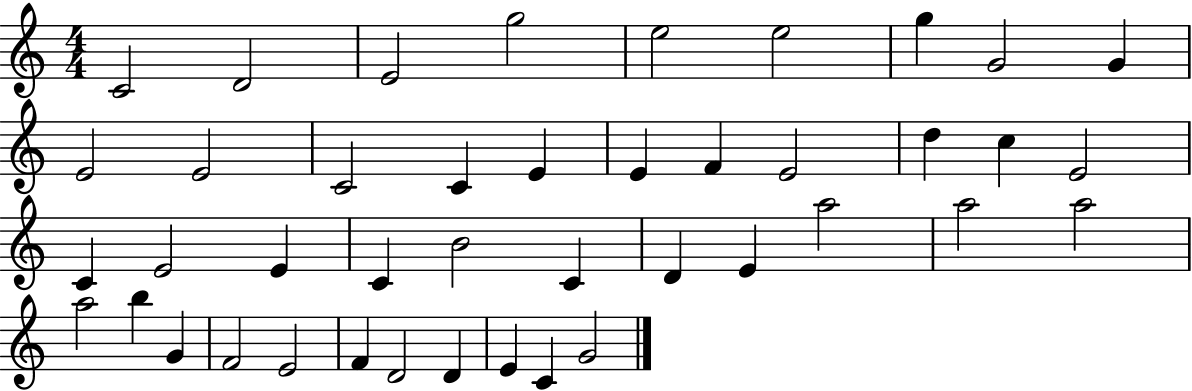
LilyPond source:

{
  \clef treble
  \numericTimeSignature
  \time 4/4
  \key c \major
  c'2 d'2 | e'2 g''2 | e''2 e''2 | g''4 g'2 g'4 | \break e'2 e'2 | c'2 c'4 e'4 | e'4 f'4 e'2 | d''4 c''4 e'2 | \break c'4 e'2 e'4 | c'4 b'2 c'4 | d'4 e'4 a''2 | a''2 a''2 | \break a''2 b''4 g'4 | f'2 e'2 | f'4 d'2 d'4 | e'4 c'4 g'2 | \break \bar "|."
}